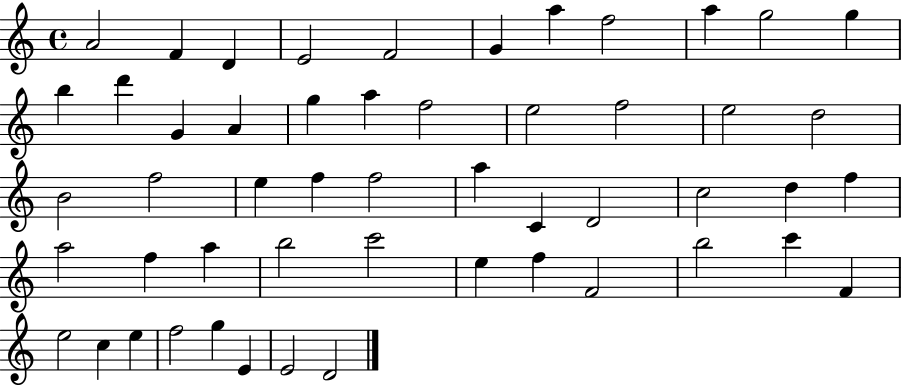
X:1
T:
M:C
L:1/8
K:C
A4 F2 D2 | E4 F4 | G2 a2 f4 | a2 g4 g2 |
b2 d'2 G2 A2 | g2 a2 f4 | e4 f4 | e4 d4 |
B4 f4 | e2 f2 f4 | a2 C2 D4 | c4 d2 f2 |
a4 f2 a2 | b4 c'4 | e2 f2 F4 | b4 c'2 F2 |
e4 c2 e2 | f4 g2 E2 | E4 D4 |]